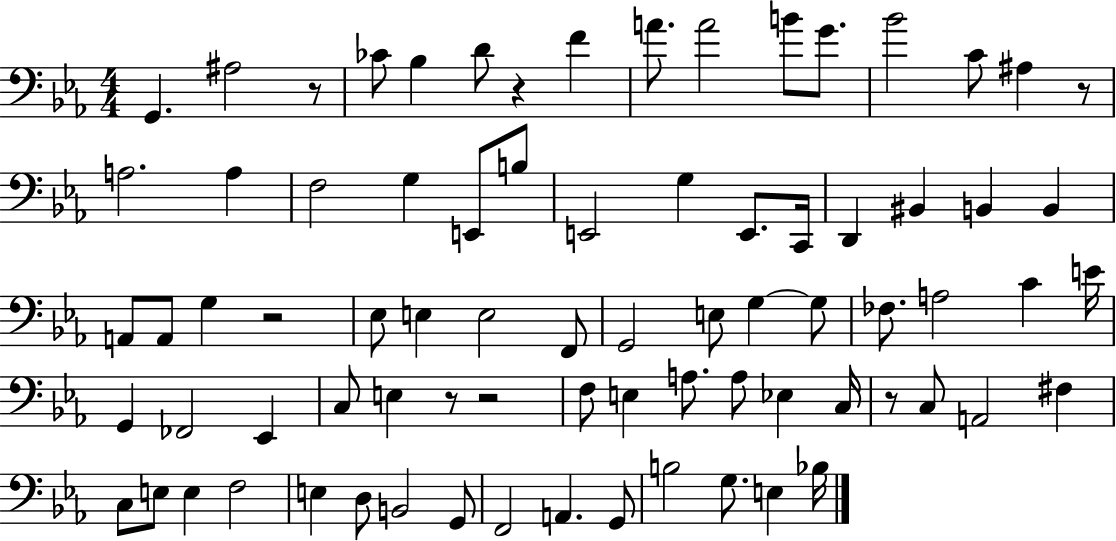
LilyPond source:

{
  \clef bass
  \numericTimeSignature
  \time 4/4
  \key ees \major
  g,4. ais2 r8 | ces'8 bes4 d'8 r4 f'4 | a'8. a'2 b'8 g'8. | bes'2 c'8 ais4 r8 | \break a2. a4 | f2 g4 e,8 b8 | e,2 g4 e,8. c,16 | d,4 bis,4 b,4 b,4 | \break a,8 a,8 g4 r2 | ees8 e4 e2 f,8 | g,2 e8 g4~ g8 | fes8. a2 c'4 e'16 | \break g,4 fes,2 ees,4 | c8 e4 r8 r2 | f8 e4 a8. a8 ees4 c16 | r8 c8 a,2 fis4 | \break c8 e8 e4 f2 | e4 d8 b,2 g,8 | f,2 a,4. g,8 | b2 g8. e4 bes16 | \break \bar "|."
}